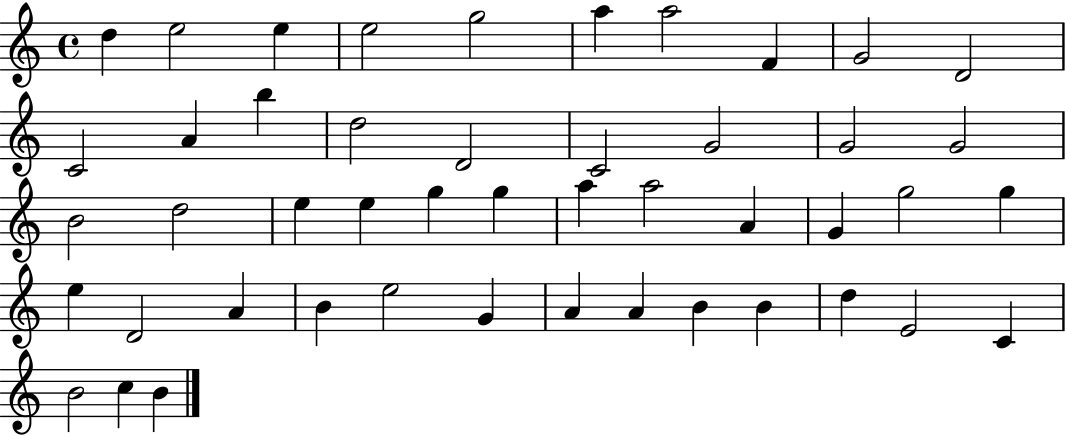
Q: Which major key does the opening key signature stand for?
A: C major